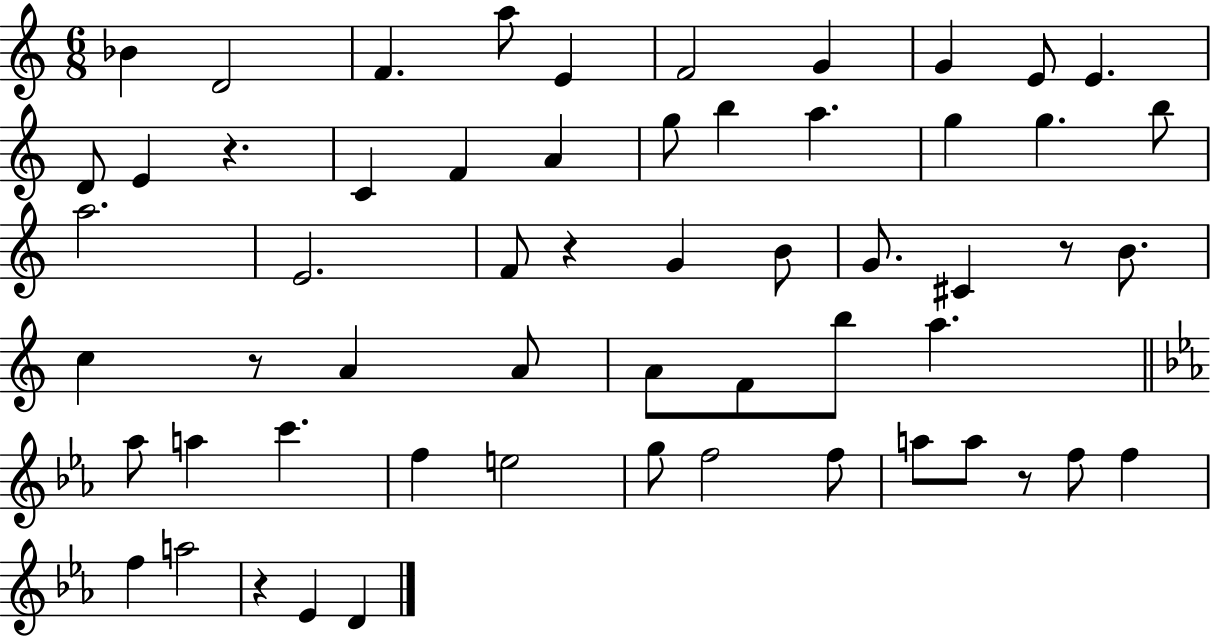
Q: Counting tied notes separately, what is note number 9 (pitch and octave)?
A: E4